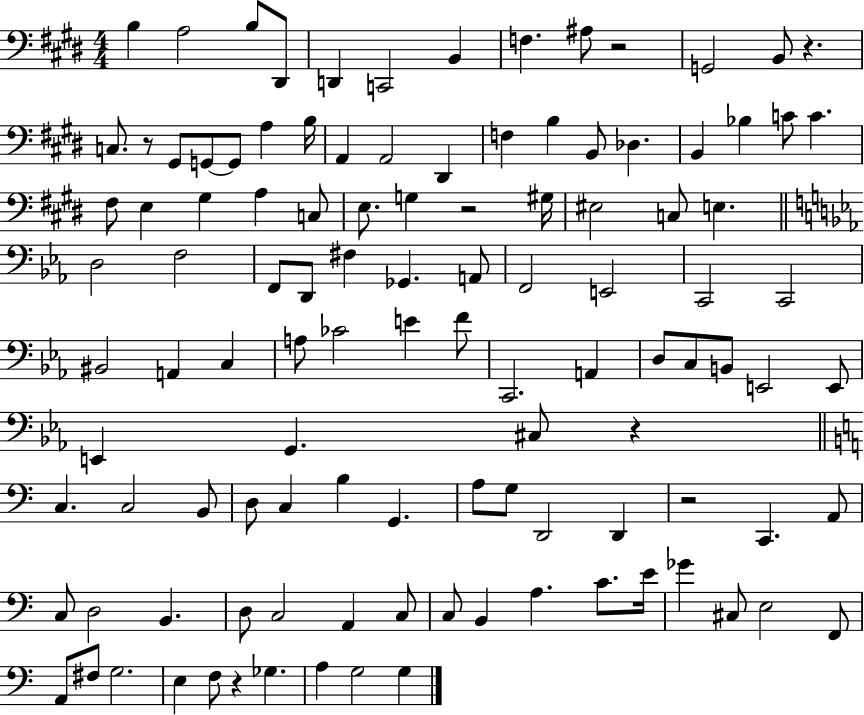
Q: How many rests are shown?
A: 7